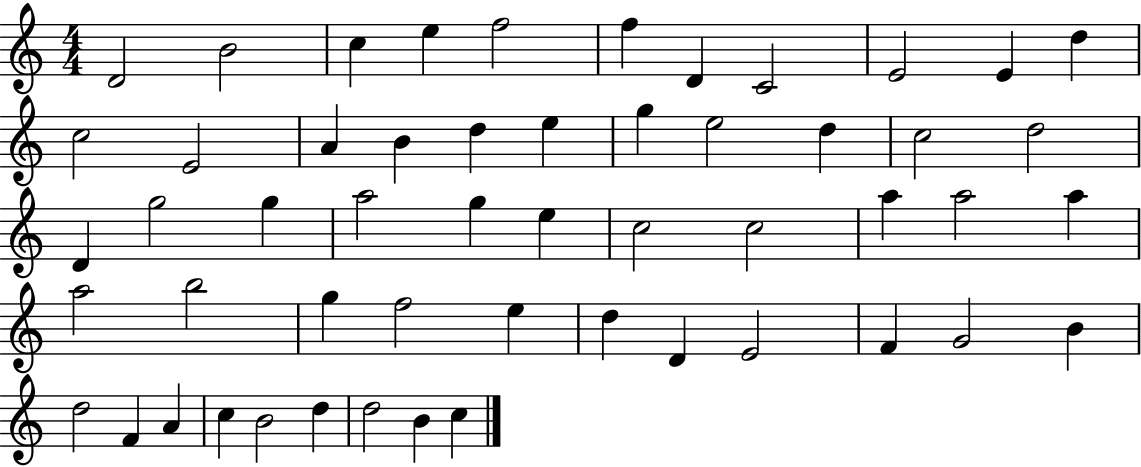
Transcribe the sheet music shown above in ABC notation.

X:1
T:
M:4/4
L:1/8
K:C
D4 B4 | c2 e2 f4 | f2 D2 C4 | E4 E2 d2 |
c4 E4 | A2 B2 d2 e2 | g2 e4 d2 | c4 d4 |
D2 g4 g2 | a4 g2 e2 | c4 c4 | a2 a4 a2 |
a4 b4 | g2 f4 e2 | d2 D2 E4 | F2 G4 B2 |
d4 F2 A2 | c2 B4 d2 | d4 B2 c2 |]